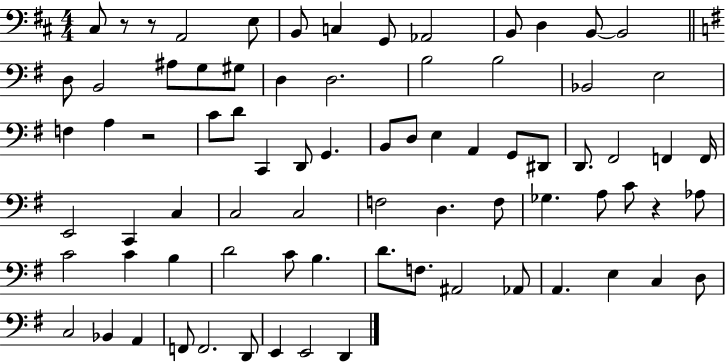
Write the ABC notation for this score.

X:1
T:
M:4/4
L:1/8
K:D clef=bass
C, z z A,,4 E, | B,, =C,2 G,, _A,,4 | B,, D,2 B,,- B,,4 ||
K:G clef=bass
D, B,,4 ^A, G, ^G, | D,2 D,6 | B,4 B,4 | _B,,4 E,4 |
=F,2 A,2 z4 | C D C,,2 D,, G,,3 | B,, D, E,2 A,,2 G,, ^D,, | D,,3/2 F,,4 =F,,2 =F,,/2 |
E,,4 C,,2 C,2 | C,4 C,4 | =F,4 D,3 =F, | _G,3 A, C z2 _A, |
C4 C2 B,2 | D4 C B,3 | D3/2 =F,3/2 ^A,,4 _A,, | A,,3 E,2 C,2 D, |
C,4 _B,,2 A,,2 | =F,, =F,,6 D,, | E,,2 E,,4 D,,2 |]